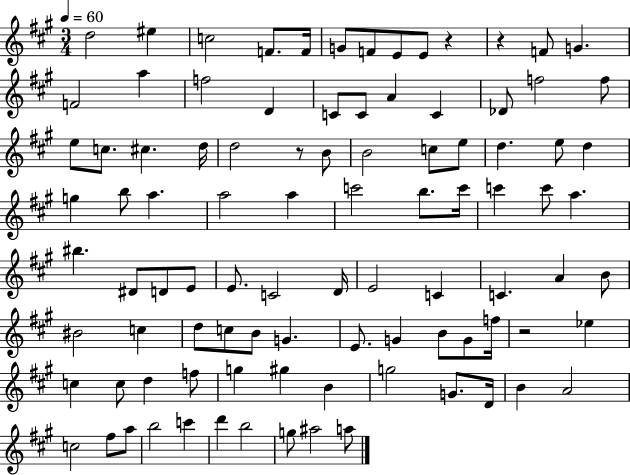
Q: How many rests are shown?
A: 4